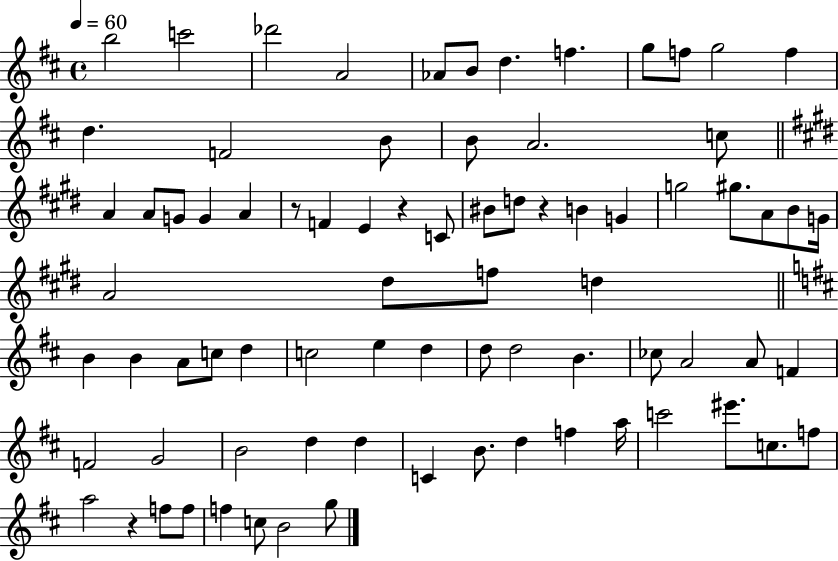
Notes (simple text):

B5/h C6/h Db6/h A4/h Ab4/e B4/e D5/q. F5/q. G5/e F5/e G5/h F5/q D5/q. F4/h B4/e B4/e A4/h. C5/e A4/q A4/e G4/e G4/q A4/q R/e F4/q E4/q R/q C4/e B#4/e D5/e R/q B4/q G4/q G5/h G#5/e. A4/e B4/e G4/s A4/h D#5/e F5/e D5/q B4/q B4/q A4/e C5/e D5/q C5/h E5/q D5/q D5/e D5/h B4/q. Cb5/e A4/h A4/e F4/q F4/h G4/h B4/h D5/q D5/q C4/q B4/e. D5/q F5/q A5/s C6/h E#6/e. C5/e. F5/e A5/h R/q F5/e F5/e F5/q C5/e B4/h G5/e